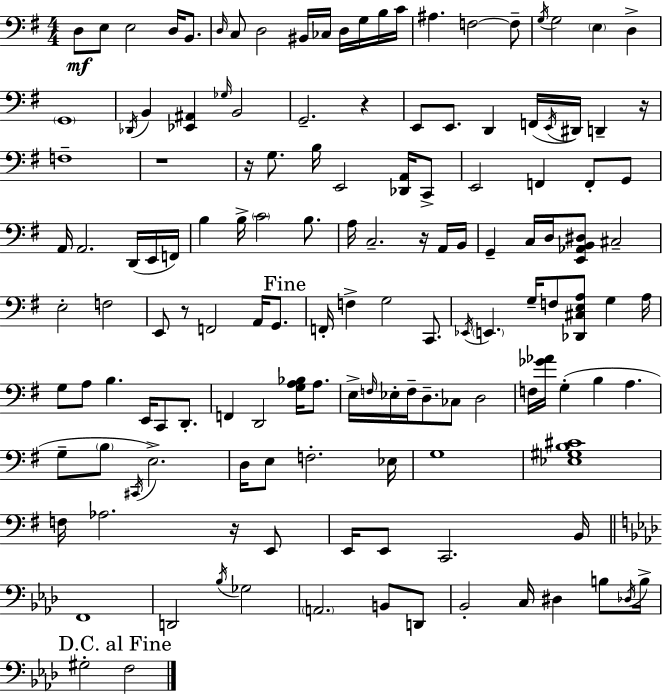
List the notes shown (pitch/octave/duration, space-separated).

D3/e E3/e E3/h D3/s B2/e. {D3/s} C3/e D3/h B#2/s Cb3/s D3/s G3/s B3/s C4/s A#3/q. F3/h F3/e {G3/s} G3/h E3/q D3/q G2/w {Db2/s} B2/q [Eb2,A#2]/q {Gb3/s} B2/h G2/h. R/q E2/e E2/e. D2/q F2/s {E2/s} D#2/s D2/q R/s F3/w R/w R/s G3/e. B3/s E2/h [Db2,A2]/s C2/e E2/h F2/q F2/e G2/e A2/s A2/h. D2/s E2/s F2/s B3/q B3/s C4/h B3/e. A3/s C3/h. R/s A2/s B2/s G2/q C3/s D3/s [E2,Ab2,B2,D#3]/e C#3/h E3/h F3/h E2/e R/e F2/h A2/s G2/e. F2/s F3/q G3/h C2/e. {Eb2/s} E2/q. G3/s F3/e [Db2,C#3,E3,A3]/e G3/q A3/s G3/e A3/e B3/q. E2/s C2/e D2/e. F2/q D2/h [G3,A3,Bb3]/s A3/e. E3/s {F3/s} Eb3/s F3/s D3/e. Cb3/e D3/h F3/s [Gb4,Ab4]/s G3/q B3/q A3/q. G3/e B3/e {C#2/s} E3/h. D3/s E3/e F3/h. Eb3/s G3/w [Eb3,G#3,B3,C#4]/w F3/s Ab3/h. R/s E2/e E2/s E2/e C2/h. B2/s F2/w D2/h {Bb3/s} Gb3/h A2/h. B2/e D2/e Bb2/h C3/s D#3/q B3/e {Db3/s} B3/s G#3/h F3/h